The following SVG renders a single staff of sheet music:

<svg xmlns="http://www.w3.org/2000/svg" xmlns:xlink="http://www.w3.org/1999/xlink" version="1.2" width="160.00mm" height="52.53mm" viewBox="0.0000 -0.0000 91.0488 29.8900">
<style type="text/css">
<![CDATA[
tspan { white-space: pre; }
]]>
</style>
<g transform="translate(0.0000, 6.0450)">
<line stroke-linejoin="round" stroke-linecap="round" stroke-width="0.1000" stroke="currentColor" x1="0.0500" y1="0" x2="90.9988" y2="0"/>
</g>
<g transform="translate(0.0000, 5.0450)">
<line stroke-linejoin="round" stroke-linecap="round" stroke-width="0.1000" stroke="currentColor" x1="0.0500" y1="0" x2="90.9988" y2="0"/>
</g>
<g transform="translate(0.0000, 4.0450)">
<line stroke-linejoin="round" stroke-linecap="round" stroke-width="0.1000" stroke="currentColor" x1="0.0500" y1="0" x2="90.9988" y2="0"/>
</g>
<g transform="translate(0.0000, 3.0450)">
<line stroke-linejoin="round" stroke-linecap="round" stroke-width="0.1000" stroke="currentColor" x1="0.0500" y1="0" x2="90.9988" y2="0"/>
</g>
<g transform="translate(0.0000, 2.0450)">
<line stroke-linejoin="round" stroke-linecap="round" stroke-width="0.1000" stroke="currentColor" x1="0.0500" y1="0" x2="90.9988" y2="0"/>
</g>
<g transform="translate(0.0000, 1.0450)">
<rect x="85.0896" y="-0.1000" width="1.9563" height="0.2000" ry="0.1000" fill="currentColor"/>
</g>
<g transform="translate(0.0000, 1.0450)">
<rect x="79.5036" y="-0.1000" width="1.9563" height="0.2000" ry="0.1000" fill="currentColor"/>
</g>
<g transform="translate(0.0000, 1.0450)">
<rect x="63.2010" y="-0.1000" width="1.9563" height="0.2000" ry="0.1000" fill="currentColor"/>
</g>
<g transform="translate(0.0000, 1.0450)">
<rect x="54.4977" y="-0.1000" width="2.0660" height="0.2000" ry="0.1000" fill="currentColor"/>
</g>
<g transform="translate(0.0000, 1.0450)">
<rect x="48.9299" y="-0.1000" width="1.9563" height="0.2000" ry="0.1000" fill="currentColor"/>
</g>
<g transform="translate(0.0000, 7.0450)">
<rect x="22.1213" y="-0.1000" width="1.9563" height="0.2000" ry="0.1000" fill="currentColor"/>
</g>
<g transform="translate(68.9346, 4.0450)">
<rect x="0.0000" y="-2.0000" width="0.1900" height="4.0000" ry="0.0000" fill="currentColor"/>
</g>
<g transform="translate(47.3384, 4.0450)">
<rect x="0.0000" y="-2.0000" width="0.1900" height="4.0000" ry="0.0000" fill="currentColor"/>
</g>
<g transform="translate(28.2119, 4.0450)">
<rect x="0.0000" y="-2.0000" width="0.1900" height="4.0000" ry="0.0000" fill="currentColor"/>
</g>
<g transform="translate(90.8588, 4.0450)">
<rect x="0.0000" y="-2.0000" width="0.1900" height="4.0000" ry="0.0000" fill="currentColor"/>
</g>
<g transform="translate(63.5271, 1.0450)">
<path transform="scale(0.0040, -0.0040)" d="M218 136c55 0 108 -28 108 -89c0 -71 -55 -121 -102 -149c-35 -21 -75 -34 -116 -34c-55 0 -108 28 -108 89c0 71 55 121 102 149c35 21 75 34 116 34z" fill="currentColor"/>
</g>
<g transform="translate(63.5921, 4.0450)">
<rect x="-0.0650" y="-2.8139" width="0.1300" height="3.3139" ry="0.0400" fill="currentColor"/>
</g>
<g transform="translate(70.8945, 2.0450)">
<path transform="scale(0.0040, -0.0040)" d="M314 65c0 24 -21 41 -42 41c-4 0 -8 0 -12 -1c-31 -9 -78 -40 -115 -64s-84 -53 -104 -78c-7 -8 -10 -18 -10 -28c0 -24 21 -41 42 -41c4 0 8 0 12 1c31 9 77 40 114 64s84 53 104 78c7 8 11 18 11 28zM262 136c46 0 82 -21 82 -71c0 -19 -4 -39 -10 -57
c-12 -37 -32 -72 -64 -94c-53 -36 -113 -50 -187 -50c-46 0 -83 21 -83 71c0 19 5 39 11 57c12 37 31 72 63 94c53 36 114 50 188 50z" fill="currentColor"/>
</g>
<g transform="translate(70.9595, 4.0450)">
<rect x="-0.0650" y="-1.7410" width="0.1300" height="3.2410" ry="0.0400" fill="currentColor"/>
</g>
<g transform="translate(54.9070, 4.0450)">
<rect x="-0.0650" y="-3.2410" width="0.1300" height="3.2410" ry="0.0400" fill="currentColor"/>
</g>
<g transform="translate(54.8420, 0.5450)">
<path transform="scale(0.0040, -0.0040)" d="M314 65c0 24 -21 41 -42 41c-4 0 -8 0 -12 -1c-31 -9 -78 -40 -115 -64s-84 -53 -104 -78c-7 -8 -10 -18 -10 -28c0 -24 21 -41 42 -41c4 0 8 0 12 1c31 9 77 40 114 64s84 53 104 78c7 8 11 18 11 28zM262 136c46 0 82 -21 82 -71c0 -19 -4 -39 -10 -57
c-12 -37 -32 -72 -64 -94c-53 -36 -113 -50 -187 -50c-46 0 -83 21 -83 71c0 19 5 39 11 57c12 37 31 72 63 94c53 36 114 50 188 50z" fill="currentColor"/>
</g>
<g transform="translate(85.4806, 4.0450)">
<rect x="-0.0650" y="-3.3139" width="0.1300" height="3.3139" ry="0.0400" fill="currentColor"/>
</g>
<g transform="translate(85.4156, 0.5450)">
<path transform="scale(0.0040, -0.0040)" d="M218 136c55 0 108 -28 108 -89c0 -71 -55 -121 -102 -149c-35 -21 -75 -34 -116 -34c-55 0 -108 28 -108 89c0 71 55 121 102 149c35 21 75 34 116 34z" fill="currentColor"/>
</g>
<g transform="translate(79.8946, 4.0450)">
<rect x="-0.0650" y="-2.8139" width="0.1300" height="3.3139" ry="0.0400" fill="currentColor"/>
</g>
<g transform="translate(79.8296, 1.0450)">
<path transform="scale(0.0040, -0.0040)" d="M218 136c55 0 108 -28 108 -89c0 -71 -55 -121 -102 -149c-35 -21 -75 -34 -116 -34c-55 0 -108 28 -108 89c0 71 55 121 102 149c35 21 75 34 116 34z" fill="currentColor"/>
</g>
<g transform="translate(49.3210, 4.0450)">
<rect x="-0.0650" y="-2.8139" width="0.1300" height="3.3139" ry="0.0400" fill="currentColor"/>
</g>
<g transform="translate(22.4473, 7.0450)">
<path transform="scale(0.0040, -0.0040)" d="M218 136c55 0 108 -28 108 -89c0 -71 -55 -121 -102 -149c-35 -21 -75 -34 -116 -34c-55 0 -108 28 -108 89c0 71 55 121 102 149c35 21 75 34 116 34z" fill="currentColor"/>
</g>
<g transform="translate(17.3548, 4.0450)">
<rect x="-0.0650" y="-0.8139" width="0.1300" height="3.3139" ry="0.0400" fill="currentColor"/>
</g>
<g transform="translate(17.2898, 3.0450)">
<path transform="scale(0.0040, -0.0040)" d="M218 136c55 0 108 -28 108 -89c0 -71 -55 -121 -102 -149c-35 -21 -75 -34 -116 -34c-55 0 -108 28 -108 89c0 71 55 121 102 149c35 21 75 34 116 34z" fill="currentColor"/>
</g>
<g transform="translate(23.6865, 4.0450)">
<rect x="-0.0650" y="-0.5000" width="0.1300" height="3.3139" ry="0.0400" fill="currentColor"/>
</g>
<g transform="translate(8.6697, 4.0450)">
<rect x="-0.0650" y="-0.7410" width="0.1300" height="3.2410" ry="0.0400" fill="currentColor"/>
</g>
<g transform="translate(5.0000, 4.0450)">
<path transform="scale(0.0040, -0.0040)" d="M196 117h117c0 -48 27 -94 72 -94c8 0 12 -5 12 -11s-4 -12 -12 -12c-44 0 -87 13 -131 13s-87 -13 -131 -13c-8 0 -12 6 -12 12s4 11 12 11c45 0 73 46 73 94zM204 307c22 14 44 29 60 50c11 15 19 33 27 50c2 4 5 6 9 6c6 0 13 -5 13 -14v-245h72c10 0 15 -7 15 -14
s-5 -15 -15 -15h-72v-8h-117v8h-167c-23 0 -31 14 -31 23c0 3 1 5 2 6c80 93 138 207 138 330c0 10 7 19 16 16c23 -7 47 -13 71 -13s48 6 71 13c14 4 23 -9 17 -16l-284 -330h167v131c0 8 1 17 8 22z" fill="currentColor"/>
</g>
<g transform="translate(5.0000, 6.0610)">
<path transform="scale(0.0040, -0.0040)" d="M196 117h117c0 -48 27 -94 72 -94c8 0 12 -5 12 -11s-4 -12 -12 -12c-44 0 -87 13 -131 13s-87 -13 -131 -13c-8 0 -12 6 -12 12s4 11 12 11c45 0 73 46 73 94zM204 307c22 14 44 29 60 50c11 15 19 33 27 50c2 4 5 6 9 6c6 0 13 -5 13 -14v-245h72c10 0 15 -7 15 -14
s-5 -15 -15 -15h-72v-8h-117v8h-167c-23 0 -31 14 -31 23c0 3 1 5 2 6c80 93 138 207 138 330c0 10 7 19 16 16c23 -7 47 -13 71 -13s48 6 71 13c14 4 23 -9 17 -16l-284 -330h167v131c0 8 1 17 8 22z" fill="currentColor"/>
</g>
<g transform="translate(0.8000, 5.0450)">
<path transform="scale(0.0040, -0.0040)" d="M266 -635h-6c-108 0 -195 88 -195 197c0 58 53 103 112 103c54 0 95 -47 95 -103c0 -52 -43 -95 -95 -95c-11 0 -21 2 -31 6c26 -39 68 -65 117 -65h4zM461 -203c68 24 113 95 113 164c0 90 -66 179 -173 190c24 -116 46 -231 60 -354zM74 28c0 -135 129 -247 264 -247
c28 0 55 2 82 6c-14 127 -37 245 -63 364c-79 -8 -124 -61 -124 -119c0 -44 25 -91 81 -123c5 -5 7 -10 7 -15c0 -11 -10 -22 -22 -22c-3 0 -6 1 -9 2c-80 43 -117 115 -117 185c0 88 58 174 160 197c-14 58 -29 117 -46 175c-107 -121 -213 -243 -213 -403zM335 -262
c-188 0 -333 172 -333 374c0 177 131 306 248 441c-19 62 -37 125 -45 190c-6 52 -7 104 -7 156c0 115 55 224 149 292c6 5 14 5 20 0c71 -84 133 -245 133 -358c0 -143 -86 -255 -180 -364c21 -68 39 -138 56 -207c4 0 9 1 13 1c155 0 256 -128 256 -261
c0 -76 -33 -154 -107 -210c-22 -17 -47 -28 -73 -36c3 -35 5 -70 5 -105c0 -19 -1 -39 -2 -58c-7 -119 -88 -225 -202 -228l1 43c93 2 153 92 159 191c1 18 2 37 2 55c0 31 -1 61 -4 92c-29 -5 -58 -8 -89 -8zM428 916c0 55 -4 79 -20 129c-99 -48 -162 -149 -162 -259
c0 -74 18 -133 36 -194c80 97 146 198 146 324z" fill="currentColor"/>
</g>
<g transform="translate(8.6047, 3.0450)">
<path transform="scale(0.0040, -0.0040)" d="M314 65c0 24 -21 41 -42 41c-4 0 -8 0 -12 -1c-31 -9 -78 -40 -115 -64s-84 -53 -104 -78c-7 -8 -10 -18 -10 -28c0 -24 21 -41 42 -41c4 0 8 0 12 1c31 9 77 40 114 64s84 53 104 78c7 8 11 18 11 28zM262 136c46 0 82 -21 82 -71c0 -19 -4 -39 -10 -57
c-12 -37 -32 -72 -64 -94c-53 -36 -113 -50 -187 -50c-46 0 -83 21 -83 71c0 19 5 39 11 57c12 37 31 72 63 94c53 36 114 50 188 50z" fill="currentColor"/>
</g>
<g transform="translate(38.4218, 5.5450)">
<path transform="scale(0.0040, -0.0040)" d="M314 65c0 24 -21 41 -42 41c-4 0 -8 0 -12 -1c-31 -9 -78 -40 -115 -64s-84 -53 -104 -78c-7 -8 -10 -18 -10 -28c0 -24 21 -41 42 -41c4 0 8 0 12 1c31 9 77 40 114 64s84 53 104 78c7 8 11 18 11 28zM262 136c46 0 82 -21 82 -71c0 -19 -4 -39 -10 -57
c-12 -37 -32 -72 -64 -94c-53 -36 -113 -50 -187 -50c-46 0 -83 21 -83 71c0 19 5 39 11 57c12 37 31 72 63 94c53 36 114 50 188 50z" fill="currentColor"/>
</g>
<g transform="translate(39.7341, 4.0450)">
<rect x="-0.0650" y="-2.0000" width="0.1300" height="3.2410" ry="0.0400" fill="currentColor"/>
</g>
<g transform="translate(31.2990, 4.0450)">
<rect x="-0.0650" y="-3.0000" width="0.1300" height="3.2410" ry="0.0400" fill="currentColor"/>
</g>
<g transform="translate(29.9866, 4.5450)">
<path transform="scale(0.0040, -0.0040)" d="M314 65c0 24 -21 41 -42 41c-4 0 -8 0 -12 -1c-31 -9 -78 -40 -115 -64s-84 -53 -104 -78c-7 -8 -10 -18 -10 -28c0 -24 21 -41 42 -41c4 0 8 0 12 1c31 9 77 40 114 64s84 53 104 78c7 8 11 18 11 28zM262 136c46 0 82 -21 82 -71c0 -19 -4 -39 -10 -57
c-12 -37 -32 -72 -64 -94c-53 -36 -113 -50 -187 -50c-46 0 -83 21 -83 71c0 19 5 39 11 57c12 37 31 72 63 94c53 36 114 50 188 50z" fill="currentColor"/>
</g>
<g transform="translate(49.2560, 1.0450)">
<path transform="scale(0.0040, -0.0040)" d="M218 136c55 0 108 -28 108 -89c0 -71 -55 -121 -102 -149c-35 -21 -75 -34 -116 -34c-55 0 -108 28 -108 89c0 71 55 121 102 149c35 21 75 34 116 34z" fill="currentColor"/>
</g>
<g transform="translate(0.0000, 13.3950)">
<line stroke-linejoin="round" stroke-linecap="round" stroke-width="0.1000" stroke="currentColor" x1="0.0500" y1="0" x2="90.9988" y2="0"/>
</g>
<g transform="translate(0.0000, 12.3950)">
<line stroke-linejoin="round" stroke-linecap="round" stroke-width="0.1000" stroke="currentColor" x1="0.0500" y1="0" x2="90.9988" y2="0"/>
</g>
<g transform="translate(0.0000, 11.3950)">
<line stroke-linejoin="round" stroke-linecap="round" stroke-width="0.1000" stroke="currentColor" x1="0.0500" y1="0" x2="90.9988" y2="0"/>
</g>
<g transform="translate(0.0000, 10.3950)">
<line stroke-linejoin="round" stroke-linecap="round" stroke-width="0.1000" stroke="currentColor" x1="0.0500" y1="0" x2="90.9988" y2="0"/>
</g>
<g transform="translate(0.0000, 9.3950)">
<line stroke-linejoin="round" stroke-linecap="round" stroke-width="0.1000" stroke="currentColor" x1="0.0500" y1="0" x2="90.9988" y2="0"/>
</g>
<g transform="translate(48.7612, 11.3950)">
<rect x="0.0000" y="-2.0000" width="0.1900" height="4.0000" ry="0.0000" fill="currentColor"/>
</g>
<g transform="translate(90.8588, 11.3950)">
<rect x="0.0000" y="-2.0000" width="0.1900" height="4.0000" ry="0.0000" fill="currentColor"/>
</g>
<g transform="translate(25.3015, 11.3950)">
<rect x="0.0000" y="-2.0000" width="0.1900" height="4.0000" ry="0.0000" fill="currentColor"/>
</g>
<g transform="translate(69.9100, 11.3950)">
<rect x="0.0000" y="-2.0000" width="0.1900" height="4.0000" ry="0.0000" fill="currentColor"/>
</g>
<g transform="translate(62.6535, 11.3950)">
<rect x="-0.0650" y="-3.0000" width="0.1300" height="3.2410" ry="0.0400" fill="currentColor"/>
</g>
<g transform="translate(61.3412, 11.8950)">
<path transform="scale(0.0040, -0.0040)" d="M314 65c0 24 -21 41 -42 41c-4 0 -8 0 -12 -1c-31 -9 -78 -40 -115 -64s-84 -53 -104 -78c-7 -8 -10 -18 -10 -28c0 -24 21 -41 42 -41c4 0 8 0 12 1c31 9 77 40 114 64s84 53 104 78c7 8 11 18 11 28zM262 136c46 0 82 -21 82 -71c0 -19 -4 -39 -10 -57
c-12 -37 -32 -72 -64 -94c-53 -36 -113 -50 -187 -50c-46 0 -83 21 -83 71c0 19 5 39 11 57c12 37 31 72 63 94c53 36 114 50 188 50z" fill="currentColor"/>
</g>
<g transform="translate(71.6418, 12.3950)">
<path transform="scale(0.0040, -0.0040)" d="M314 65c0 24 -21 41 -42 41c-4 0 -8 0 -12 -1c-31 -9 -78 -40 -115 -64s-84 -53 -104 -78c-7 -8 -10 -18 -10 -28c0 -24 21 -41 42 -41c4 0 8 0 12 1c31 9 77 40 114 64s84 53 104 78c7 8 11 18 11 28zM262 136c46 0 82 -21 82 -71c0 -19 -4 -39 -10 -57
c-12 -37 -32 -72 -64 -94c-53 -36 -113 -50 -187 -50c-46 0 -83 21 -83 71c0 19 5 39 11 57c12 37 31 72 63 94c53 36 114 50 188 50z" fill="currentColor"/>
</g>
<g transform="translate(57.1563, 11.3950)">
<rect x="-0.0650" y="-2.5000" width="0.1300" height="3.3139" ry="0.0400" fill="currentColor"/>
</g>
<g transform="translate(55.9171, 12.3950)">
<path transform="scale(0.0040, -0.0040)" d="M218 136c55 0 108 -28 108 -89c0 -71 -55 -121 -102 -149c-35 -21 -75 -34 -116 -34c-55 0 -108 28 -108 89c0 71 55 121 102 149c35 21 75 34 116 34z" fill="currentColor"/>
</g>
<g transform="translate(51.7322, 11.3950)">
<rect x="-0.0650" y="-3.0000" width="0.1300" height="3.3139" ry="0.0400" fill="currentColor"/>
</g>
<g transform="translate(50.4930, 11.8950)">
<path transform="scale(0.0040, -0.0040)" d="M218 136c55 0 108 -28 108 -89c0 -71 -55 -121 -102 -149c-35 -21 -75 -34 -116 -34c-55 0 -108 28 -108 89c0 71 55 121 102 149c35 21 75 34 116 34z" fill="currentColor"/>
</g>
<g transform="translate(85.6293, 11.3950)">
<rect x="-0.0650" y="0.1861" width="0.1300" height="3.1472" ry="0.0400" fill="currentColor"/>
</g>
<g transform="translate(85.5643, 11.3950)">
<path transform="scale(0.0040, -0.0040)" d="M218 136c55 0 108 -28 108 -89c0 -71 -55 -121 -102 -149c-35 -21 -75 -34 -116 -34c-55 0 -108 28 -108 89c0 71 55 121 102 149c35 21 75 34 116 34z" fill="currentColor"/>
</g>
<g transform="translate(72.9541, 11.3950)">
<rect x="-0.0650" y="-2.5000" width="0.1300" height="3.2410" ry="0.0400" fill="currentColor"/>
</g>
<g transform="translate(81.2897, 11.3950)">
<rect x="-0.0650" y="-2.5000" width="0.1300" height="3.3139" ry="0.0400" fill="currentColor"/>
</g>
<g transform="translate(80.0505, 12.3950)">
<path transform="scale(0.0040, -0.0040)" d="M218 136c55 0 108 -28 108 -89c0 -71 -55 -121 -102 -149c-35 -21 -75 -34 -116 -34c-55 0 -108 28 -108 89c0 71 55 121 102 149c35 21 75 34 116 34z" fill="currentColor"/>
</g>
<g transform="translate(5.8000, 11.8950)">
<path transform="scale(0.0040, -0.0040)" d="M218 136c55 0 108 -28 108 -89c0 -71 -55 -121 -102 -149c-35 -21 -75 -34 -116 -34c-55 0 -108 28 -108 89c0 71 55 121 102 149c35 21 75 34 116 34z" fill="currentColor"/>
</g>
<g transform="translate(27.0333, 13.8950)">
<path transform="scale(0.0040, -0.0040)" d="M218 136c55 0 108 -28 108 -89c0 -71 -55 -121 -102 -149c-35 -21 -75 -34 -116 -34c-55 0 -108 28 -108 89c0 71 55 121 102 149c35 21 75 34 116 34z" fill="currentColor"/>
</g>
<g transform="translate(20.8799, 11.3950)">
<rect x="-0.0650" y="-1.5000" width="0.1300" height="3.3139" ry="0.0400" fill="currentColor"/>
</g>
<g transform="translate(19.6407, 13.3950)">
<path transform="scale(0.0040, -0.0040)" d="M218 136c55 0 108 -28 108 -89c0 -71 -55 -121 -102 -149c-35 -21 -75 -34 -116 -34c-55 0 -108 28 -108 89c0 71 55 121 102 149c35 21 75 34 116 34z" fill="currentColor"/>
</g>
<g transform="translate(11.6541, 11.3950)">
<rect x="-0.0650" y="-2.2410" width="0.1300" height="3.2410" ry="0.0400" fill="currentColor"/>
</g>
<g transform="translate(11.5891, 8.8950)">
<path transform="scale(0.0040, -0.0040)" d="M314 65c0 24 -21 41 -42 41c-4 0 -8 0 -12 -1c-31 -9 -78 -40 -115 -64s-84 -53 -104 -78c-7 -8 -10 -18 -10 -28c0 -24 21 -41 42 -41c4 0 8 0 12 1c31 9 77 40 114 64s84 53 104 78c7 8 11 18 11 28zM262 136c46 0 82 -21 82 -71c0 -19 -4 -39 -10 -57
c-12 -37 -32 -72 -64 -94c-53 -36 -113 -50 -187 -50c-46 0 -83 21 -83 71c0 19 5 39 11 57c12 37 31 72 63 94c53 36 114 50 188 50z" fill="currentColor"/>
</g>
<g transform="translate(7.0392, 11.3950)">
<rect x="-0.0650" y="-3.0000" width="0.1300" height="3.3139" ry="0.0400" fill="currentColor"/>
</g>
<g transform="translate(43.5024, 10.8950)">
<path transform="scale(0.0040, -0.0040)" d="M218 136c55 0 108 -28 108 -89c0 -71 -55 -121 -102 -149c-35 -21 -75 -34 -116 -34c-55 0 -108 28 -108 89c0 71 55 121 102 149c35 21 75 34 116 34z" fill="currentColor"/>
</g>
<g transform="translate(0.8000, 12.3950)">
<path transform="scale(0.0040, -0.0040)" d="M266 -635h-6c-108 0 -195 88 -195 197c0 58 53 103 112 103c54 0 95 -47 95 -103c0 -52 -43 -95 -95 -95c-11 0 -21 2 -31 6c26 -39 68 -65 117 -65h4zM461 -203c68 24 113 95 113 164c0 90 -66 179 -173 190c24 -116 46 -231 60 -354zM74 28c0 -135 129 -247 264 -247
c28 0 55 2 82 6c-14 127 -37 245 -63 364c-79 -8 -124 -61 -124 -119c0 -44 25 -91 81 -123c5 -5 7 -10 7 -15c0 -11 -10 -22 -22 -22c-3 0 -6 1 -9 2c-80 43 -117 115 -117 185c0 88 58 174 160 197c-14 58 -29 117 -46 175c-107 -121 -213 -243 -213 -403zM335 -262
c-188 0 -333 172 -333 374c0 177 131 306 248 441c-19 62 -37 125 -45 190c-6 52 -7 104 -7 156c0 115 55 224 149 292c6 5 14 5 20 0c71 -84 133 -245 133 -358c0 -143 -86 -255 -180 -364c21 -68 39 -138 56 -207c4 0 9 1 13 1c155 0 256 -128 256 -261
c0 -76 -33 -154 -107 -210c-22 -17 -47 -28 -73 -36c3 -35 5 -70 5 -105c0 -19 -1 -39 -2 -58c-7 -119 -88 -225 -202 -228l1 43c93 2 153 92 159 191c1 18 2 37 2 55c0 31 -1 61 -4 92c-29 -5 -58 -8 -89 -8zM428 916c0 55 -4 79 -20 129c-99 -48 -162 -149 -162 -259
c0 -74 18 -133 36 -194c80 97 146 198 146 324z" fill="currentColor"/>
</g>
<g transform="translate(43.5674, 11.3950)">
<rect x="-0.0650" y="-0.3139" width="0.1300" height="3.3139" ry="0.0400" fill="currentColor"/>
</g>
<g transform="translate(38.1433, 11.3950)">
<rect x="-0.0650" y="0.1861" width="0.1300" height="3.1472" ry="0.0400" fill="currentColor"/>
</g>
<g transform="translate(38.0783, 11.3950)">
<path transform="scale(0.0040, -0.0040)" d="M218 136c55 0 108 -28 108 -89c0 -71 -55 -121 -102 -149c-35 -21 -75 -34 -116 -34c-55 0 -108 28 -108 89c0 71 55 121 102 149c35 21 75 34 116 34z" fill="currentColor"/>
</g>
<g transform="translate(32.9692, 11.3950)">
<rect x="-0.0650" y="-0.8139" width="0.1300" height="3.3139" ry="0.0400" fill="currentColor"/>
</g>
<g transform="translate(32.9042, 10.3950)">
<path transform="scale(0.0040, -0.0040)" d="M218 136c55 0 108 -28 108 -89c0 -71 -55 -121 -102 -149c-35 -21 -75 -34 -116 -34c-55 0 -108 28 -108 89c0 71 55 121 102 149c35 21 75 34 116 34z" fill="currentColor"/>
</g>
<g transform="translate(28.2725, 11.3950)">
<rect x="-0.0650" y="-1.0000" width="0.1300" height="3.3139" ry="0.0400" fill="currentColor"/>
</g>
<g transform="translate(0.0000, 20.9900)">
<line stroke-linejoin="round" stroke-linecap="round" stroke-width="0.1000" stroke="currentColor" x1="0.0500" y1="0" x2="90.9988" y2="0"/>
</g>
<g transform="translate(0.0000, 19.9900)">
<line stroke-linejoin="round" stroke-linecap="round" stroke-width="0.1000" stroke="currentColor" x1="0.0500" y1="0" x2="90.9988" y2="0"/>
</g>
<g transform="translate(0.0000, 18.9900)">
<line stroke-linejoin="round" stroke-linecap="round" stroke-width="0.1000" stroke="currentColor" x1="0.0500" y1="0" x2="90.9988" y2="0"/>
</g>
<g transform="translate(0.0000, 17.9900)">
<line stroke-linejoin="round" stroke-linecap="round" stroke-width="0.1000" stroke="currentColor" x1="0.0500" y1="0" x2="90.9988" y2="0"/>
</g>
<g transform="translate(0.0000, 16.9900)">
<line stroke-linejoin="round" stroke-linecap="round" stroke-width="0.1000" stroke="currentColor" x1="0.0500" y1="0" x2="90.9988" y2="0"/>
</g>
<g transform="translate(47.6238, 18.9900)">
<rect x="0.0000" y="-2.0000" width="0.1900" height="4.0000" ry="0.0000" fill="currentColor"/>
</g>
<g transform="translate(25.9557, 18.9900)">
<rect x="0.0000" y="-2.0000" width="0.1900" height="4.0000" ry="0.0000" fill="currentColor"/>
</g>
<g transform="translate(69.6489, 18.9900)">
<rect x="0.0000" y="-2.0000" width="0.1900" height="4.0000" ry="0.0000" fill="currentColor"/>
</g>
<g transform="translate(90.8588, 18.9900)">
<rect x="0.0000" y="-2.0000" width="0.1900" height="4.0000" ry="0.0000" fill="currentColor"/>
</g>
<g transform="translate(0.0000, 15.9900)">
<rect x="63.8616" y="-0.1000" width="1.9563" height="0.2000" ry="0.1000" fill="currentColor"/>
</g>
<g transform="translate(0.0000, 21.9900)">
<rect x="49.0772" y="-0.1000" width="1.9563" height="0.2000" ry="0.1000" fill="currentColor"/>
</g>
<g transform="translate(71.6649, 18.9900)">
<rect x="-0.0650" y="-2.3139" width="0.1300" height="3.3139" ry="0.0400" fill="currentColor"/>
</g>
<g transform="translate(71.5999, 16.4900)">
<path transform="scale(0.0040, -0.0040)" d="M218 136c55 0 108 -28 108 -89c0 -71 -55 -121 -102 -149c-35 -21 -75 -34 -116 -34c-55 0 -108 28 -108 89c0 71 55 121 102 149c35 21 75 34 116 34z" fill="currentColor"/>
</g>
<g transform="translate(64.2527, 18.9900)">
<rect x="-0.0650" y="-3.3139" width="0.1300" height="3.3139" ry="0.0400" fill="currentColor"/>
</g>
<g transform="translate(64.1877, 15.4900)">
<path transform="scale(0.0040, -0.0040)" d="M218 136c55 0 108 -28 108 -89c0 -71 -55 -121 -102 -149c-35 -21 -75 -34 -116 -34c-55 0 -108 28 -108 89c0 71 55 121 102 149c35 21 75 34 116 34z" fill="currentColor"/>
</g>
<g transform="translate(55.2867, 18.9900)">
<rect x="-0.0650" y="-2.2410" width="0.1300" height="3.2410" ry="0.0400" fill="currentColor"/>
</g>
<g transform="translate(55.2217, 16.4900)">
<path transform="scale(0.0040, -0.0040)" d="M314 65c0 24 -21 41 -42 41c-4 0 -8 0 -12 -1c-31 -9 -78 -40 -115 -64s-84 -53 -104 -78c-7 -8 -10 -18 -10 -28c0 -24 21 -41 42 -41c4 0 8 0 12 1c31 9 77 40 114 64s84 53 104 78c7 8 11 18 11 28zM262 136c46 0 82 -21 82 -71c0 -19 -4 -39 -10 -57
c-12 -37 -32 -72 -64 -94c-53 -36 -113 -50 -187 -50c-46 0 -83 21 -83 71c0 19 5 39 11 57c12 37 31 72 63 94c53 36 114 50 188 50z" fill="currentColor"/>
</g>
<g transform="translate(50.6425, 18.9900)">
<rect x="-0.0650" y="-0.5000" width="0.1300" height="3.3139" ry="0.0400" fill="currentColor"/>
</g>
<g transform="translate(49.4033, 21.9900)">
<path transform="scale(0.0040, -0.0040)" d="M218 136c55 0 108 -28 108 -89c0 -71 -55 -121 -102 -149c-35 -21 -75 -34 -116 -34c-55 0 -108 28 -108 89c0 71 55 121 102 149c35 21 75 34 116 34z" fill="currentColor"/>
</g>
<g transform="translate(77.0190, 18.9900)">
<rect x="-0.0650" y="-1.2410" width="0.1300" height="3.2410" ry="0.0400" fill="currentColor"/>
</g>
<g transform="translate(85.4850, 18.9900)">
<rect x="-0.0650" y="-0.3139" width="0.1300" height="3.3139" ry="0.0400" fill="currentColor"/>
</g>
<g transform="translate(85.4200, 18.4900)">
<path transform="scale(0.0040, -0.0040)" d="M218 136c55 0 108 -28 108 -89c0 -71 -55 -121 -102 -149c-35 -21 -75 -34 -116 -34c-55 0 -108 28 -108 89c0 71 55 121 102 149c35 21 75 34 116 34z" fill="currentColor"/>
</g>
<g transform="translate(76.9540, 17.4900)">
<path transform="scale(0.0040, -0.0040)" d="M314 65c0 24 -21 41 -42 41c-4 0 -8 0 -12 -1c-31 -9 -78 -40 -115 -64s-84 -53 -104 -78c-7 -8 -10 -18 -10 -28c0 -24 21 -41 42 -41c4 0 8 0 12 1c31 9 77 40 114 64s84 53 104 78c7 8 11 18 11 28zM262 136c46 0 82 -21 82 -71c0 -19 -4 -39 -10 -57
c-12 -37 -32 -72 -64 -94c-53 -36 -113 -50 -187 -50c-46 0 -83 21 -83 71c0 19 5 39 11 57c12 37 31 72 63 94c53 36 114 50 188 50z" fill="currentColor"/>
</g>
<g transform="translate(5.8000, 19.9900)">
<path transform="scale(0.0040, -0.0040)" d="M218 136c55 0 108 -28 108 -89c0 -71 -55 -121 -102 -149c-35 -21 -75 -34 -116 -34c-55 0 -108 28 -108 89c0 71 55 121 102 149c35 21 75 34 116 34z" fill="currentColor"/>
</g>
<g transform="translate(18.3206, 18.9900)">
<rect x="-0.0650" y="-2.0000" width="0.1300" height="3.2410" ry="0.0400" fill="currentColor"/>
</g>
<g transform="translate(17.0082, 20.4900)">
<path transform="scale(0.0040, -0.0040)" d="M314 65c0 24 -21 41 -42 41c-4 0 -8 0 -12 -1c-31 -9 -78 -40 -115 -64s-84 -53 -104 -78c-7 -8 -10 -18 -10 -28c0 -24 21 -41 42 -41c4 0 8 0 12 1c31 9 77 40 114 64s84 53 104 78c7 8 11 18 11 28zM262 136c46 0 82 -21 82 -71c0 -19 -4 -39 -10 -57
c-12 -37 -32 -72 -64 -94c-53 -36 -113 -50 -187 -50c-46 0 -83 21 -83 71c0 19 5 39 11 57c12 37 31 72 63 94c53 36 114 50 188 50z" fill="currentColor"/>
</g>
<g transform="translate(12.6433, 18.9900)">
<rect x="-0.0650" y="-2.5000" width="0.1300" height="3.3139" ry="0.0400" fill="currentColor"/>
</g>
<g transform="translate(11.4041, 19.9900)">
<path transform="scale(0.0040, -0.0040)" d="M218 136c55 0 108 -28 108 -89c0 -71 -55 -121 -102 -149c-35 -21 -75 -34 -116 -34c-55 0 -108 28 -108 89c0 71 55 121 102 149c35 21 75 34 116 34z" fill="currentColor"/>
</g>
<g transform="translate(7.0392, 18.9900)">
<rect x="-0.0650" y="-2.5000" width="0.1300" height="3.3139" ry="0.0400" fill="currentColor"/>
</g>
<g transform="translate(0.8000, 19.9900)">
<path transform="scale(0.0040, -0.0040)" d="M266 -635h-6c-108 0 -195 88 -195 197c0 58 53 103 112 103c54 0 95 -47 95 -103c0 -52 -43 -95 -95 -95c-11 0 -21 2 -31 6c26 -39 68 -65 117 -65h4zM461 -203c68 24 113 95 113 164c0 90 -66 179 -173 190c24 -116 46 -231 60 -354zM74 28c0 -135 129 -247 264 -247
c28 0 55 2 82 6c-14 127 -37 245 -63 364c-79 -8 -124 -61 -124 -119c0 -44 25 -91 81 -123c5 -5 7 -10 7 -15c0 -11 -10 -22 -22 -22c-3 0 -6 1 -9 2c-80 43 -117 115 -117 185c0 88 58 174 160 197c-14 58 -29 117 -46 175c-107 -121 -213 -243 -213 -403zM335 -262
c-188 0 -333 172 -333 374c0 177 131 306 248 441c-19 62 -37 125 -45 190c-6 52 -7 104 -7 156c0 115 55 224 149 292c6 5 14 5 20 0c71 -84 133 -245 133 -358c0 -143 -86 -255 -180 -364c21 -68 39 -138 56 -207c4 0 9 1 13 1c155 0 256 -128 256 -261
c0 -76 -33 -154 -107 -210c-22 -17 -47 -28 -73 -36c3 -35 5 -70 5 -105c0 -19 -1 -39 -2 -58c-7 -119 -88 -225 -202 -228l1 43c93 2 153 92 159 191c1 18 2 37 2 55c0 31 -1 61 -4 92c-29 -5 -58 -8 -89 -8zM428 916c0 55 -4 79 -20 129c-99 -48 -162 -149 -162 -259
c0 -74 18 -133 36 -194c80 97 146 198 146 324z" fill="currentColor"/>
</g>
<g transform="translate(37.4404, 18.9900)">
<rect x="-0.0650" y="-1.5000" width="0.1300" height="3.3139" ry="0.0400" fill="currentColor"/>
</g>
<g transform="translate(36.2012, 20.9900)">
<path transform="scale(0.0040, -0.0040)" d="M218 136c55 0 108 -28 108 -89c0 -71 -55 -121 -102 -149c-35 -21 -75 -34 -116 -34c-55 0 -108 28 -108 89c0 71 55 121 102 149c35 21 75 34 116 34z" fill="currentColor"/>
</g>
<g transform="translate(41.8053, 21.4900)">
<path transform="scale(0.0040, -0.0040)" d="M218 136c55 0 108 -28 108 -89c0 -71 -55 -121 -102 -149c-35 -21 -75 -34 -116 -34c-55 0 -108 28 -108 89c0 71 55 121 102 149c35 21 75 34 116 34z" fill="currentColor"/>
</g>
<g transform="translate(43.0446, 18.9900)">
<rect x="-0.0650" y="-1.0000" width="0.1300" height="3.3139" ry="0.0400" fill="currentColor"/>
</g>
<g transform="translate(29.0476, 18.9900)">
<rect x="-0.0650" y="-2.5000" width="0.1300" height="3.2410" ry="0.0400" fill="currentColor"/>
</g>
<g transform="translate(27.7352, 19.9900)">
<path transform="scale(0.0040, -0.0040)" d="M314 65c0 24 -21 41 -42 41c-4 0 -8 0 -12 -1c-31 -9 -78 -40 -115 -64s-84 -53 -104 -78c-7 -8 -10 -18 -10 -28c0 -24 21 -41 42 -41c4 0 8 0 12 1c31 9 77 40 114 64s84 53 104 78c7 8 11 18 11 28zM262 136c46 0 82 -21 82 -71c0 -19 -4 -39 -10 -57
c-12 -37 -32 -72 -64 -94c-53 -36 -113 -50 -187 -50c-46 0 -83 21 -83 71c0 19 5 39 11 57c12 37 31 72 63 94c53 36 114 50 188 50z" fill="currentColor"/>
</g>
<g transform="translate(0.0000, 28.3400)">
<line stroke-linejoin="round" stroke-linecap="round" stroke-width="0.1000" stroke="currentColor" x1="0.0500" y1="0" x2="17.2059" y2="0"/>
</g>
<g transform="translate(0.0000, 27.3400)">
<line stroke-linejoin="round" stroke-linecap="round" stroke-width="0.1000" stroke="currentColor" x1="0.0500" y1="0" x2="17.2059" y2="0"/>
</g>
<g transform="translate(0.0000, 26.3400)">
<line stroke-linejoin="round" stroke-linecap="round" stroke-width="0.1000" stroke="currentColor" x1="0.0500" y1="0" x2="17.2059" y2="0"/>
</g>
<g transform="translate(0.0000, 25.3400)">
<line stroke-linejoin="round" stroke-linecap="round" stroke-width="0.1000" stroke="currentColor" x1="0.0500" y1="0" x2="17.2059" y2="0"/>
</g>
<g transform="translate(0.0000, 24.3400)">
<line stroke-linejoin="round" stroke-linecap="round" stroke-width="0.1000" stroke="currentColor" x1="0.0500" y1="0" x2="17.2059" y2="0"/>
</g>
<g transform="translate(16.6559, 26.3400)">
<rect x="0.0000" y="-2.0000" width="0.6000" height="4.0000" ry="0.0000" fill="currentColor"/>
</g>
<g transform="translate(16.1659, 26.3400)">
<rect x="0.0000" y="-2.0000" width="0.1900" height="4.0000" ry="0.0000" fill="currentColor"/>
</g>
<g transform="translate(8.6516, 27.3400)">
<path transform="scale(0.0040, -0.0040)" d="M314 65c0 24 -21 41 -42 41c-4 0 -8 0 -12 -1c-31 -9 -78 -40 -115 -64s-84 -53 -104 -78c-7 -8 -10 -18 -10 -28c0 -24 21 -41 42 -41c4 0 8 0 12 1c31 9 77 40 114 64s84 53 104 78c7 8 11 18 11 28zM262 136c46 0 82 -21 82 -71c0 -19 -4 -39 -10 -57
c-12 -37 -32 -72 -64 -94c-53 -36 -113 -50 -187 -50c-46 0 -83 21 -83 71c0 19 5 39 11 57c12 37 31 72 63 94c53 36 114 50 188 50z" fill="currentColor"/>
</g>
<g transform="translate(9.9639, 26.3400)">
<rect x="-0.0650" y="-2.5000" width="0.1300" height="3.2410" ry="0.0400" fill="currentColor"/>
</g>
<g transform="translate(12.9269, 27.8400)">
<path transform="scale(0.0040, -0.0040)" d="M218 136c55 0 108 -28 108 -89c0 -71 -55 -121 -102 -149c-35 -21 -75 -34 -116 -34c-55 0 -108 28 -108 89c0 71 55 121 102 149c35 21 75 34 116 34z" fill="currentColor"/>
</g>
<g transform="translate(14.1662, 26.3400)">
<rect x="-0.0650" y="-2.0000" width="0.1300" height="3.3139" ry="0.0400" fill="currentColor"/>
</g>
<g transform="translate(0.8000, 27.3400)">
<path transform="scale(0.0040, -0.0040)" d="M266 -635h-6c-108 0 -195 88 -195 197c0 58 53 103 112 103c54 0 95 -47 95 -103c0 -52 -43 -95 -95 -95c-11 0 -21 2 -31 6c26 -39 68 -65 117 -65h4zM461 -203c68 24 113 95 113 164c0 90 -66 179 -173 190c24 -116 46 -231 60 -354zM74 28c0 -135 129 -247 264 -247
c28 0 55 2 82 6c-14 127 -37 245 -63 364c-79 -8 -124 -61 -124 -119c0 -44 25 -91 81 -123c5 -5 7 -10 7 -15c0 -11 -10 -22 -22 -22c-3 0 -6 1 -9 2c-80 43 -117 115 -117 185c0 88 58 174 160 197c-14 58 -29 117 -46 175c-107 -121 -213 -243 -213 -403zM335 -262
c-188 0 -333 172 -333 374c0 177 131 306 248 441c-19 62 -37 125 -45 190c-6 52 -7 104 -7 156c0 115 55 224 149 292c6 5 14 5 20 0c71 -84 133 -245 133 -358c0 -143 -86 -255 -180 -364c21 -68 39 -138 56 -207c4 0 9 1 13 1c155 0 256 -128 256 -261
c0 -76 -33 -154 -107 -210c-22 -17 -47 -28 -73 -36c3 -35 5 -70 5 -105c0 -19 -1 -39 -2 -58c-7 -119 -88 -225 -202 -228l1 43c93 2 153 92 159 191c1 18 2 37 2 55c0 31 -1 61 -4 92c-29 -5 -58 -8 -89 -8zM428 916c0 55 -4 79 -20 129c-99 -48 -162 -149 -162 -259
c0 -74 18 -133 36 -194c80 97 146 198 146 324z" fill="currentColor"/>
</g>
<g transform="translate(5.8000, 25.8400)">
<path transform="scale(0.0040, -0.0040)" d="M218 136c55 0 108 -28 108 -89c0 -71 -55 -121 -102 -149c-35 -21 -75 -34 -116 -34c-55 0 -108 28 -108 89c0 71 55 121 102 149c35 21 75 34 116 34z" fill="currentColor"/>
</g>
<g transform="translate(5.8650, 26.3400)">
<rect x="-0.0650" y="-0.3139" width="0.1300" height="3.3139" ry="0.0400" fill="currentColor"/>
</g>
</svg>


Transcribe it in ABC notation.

X:1
T:
M:4/4
L:1/8
K:C
d4 d2 C2 | A4 F4 | a2 b4 a2 | f4 a2 b2 |
A2 g4 E2 | D2 d2 B2 c2 | A2 G2 A4 | G4 G2 B2 |
G2 G2 F4 | G4 E2 D2 | C2 g4 b2 | g2 e4 c2 |
c2 G4 F2 |]